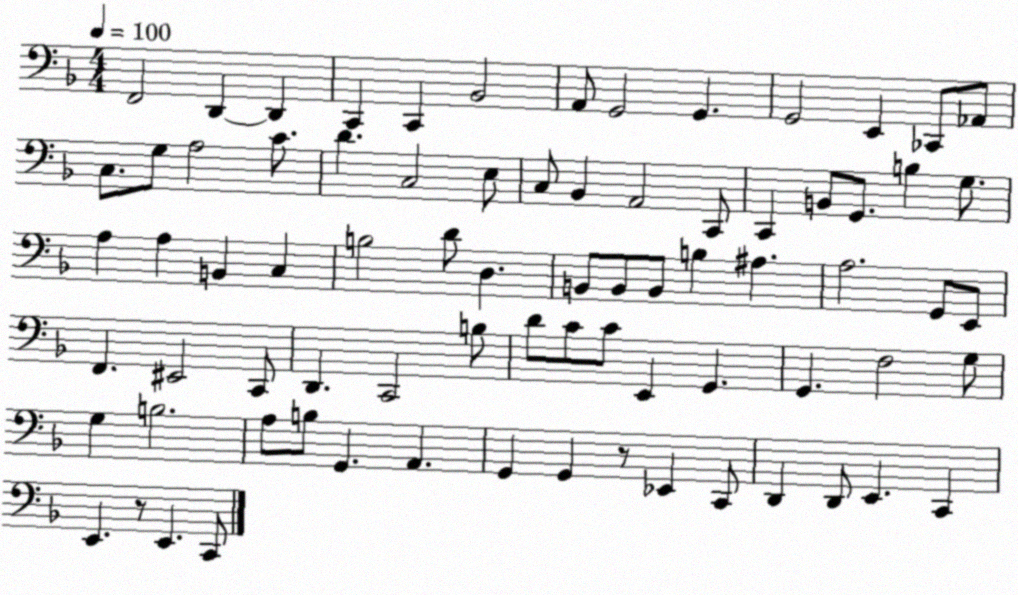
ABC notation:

X:1
T:
M:4/4
L:1/8
Q:1/4=100
K:F clef=bass
F,,4 D,,2- D,,2 | C,,2 C,,2 B,,4 | A,, G,,4 G,,3 | G,,4 E,,2 _C,, _A,, |
C,3/2 G, A,4 C3/2 | D3 C,4 E, | C, B,,2 A,,4 C,, | C,,2 =B,, G,,3/2 =B,2 G,3/2 |
A,2 A,2 =B,,2 C,2 | =B,4 D D,3 | =B,, =B,, =B,, =B,2 ^A,3 | A,6 G,, E,, |
F,,3 ^E,,4 C,, | D,,3 C,,4 =B, | D C C E,,2 G,,3 | G,,3 F,4 G, |
G,2 =B,6 | A, =B, G,,3 A,,3 | G,,2 G,,2 z _E,,2 C,, | D,,2 D,, E,,3 C,,2 |
E,,3 z E,,3 C,, |]